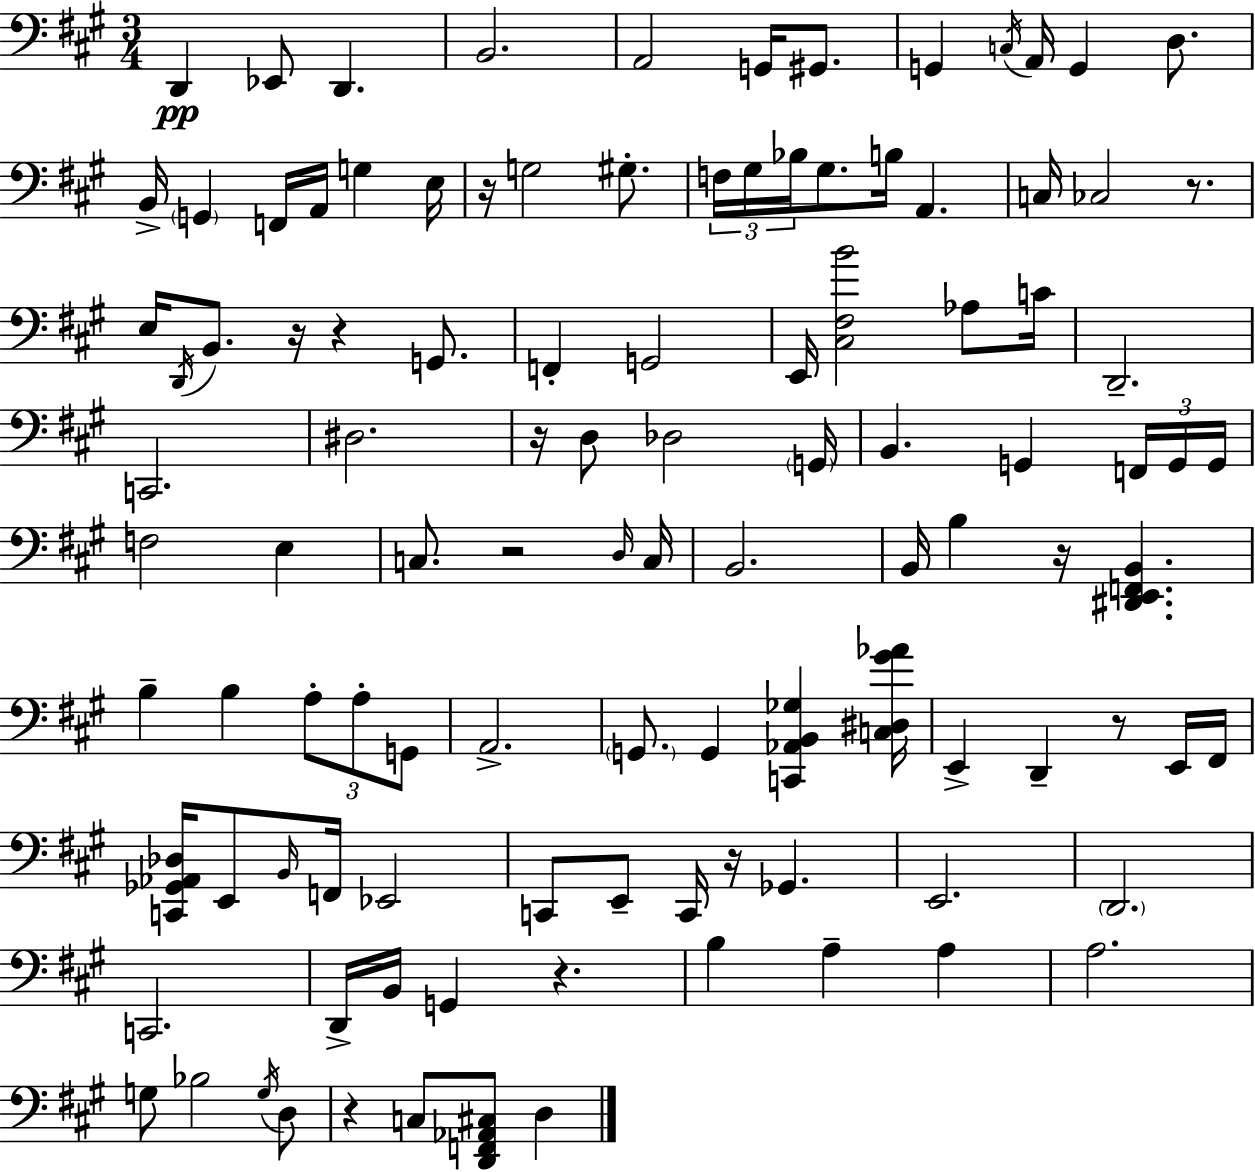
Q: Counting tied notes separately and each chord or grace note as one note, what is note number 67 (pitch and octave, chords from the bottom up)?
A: [C2,Ab2,B2,Gb3]